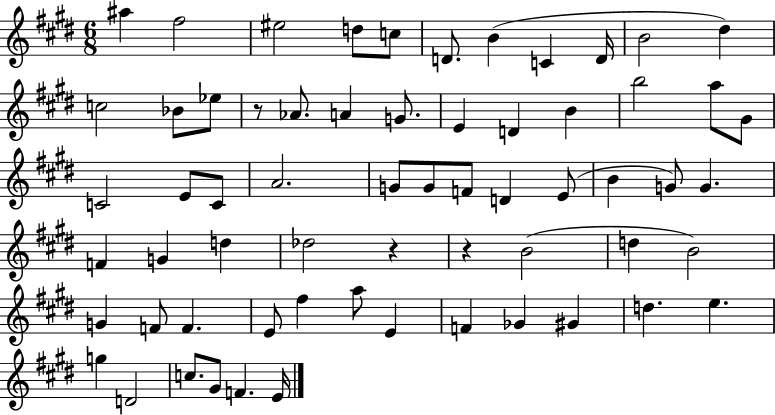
A#5/q F#5/h E#5/h D5/e C5/e D4/e. B4/q C4/q D4/s B4/h D#5/q C5/h Bb4/e Eb5/e R/e Ab4/e. A4/q G4/e. E4/q D4/q B4/q B5/h A5/e G#4/e C4/h E4/e C4/e A4/h. G4/e G4/e F4/e D4/q E4/e B4/q G4/e G4/q. F4/q G4/q D5/q Db5/h R/q R/q B4/h D5/q B4/h G4/q F4/e F4/q. E4/e F#5/q A5/e E4/q F4/q Gb4/q G#4/q D5/q. E5/q. G5/q D4/h C5/e. G#4/e F4/q. E4/s